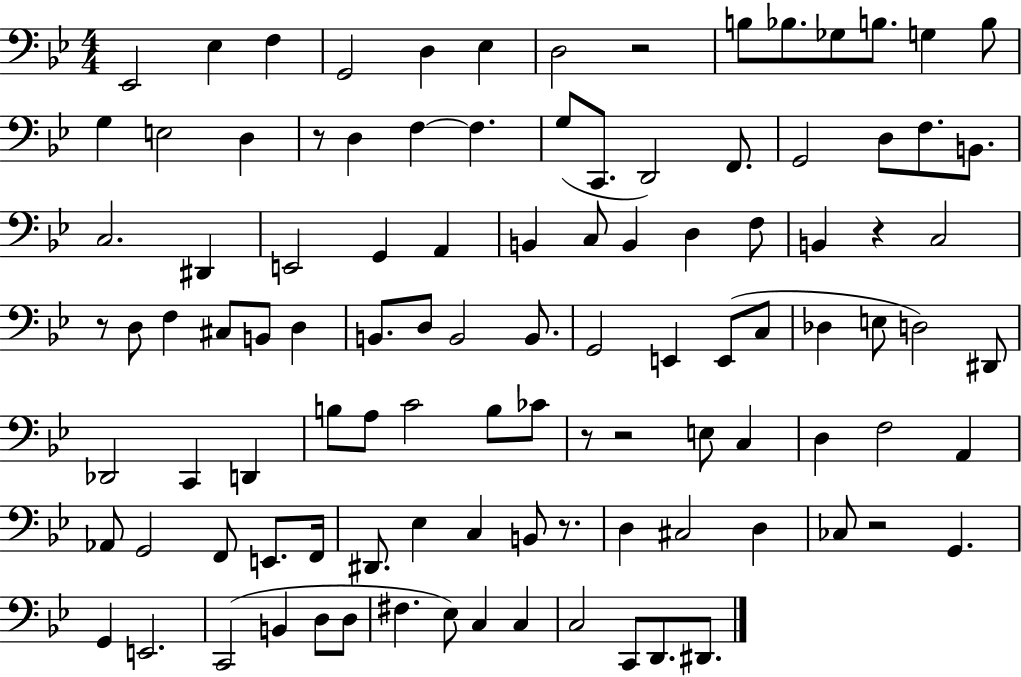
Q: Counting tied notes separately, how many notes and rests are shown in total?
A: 105